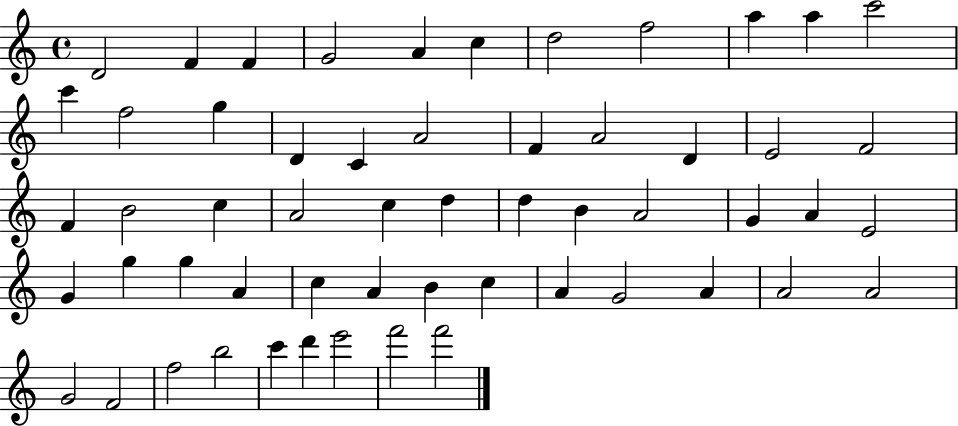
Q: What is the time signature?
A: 4/4